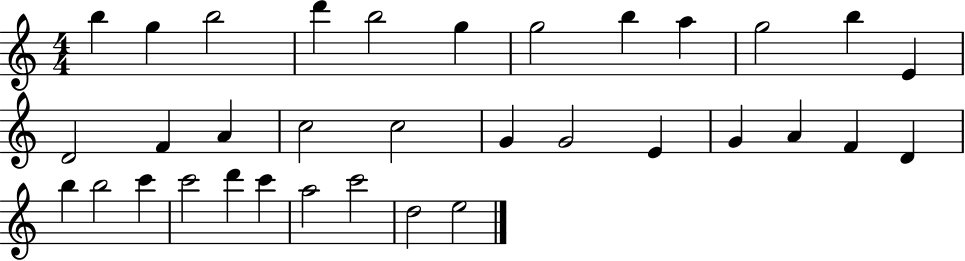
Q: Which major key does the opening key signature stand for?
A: C major